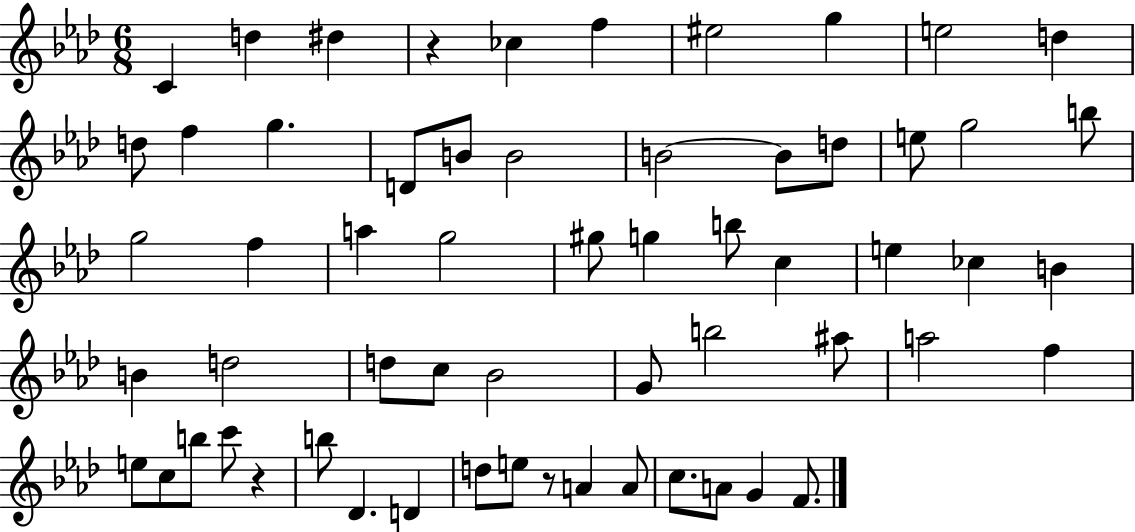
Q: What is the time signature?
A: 6/8